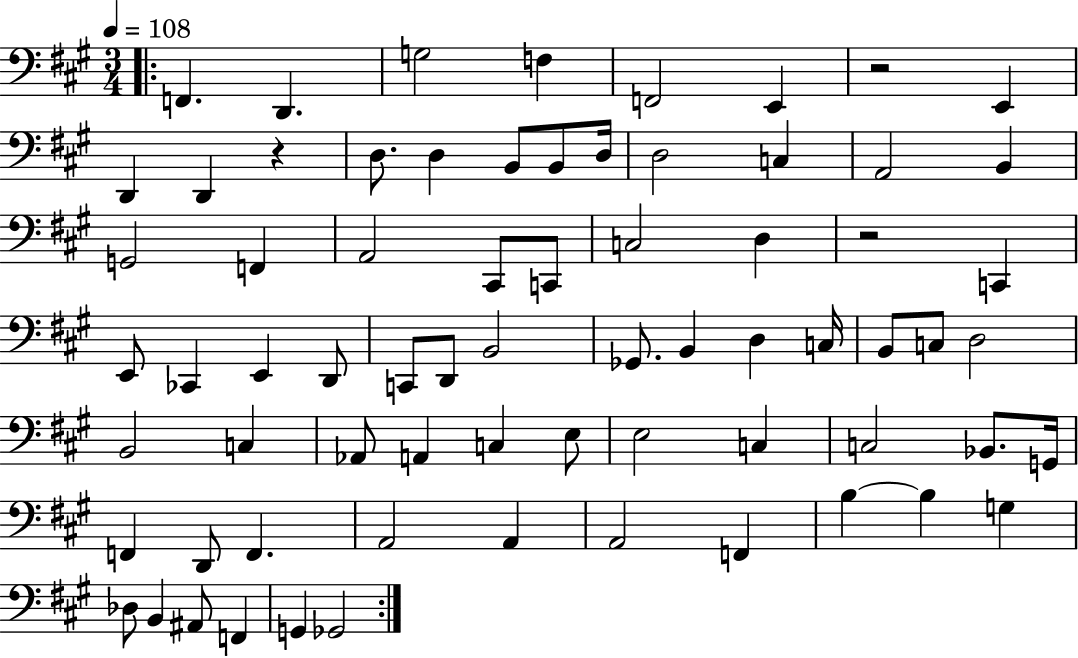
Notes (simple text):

F2/q. D2/q. G3/h F3/q F2/h E2/q R/h E2/q D2/q D2/q R/q D3/e. D3/q B2/e B2/e D3/s D3/h C3/q A2/h B2/q G2/h F2/q A2/h C#2/e C2/e C3/h D3/q R/h C2/q E2/e Cb2/q E2/q D2/e C2/e D2/e B2/h Gb2/e. B2/q D3/q C3/s B2/e C3/e D3/h B2/h C3/q Ab2/e A2/q C3/q E3/e E3/h C3/q C3/h Bb2/e. G2/s F2/q D2/e F2/q. A2/h A2/q A2/h F2/q B3/q B3/q G3/q Db3/e B2/q A#2/e F2/q G2/q Gb2/h